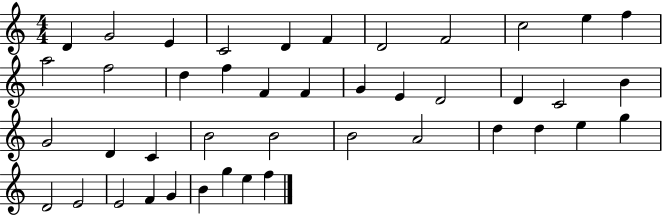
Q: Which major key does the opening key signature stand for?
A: C major